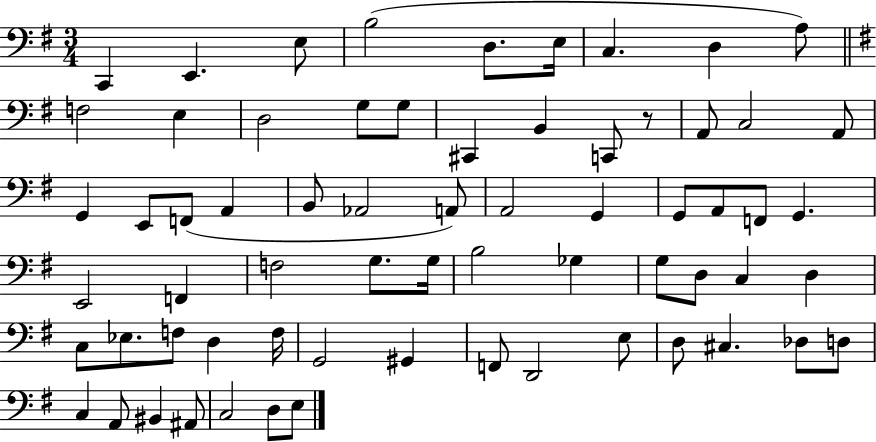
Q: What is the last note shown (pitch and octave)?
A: E3